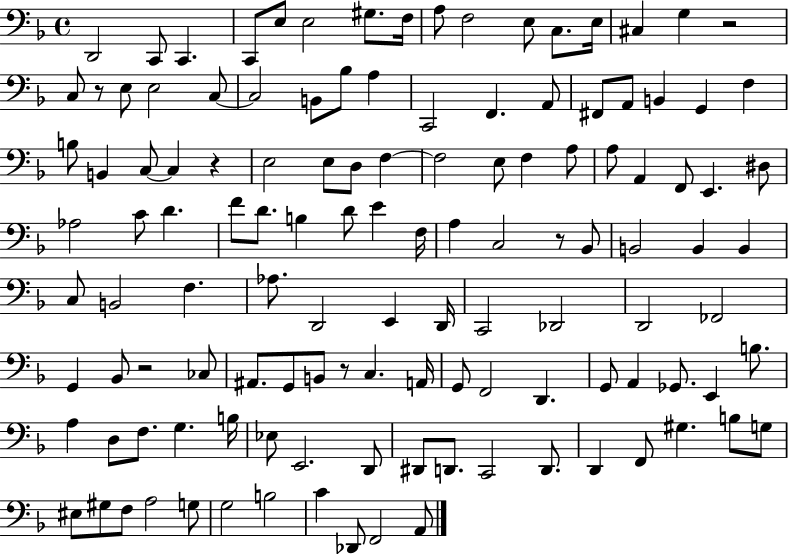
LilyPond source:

{
  \clef bass
  \time 4/4
  \defaultTimeSignature
  \key f \major
  d,2 c,8 c,4. | c,8 e8 e2 gis8. f16 | a8 f2 e8 c8. e16 | cis4 g4 r2 | \break c8 r8 e8 e2 c8~ | c2 b,8 bes8 a4 | c,2 f,4. a,8 | fis,8 a,8 b,4 g,4 f4 | \break b8 b,4 c8~ c4 r4 | e2 e8 d8 f4~ | f2 e8 f4 a8 | a8 a,4 f,8 e,4. dis8 | \break aes2 c'8 d'4. | f'8 d'8. b4 d'8 e'4 f16 | a4 c2 r8 bes,8 | b,2 b,4 b,4 | \break c8 b,2 f4. | aes8. d,2 e,4 d,16 | c,2 des,2 | d,2 fes,2 | \break g,4 bes,8 r2 ces8 | ais,8. g,8 b,8 r8 c4. a,16 | g,8 f,2 d,4. | g,8 a,4 ges,8. e,4 b8. | \break a4 d8 f8. g4. b16 | ees8 e,2. d,8 | dis,8 d,8. c,2 d,8. | d,4 f,8 gis4. b8 g8 | \break eis8 gis8 f8 a2 g8 | g2 b2 | c'4 des,8 f,2 a,8 | \bar "|."
}